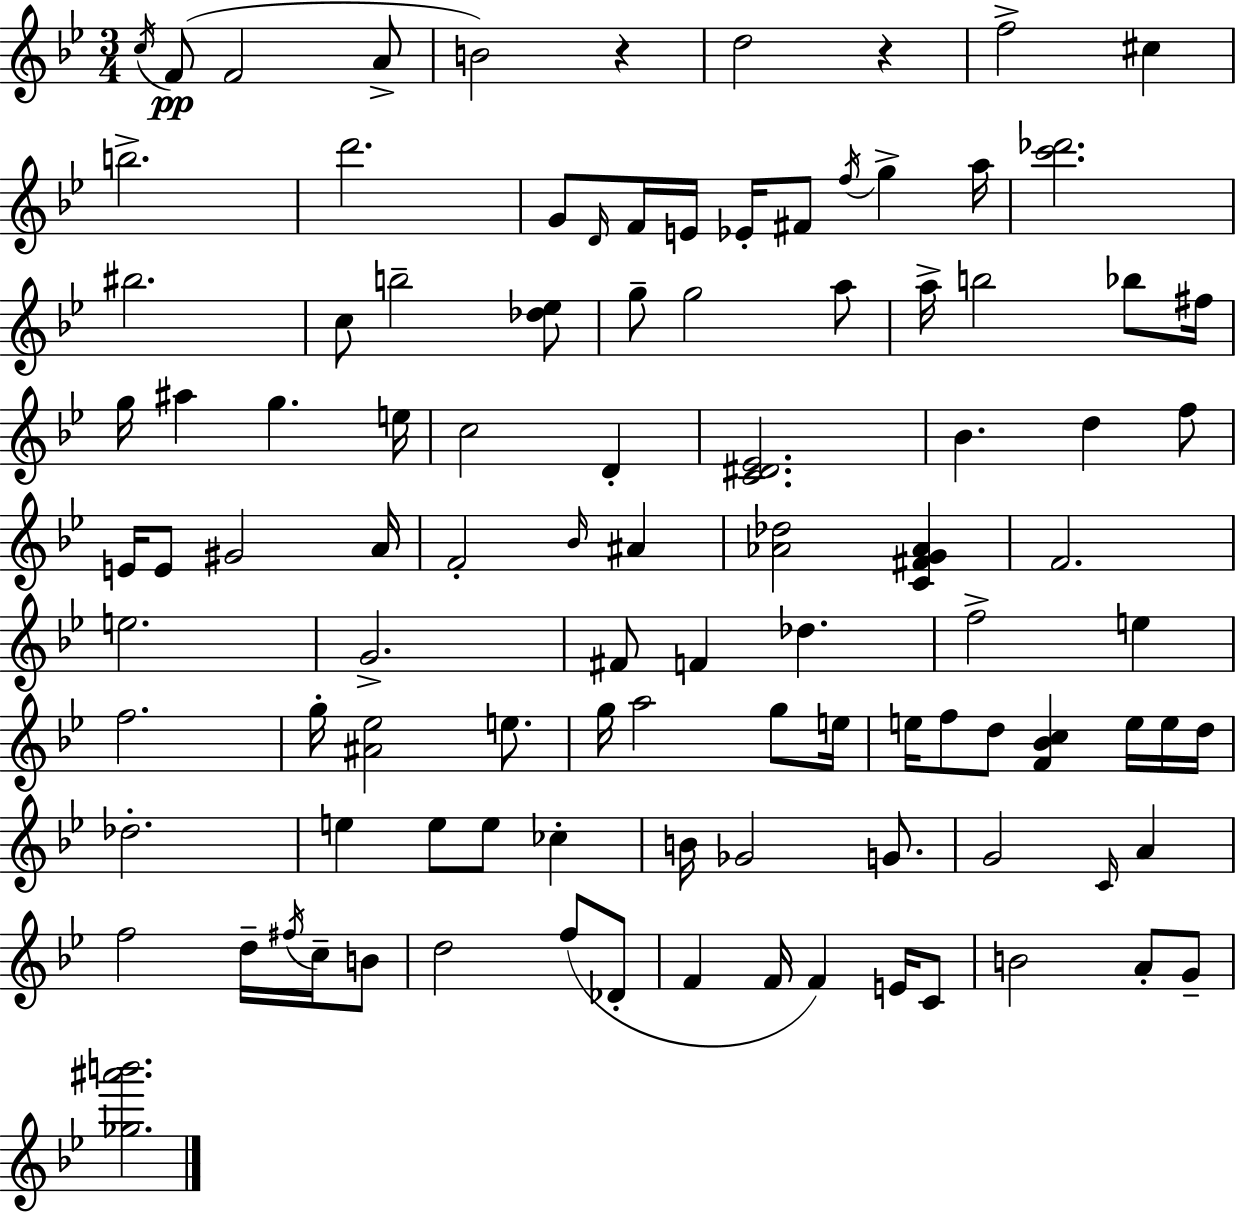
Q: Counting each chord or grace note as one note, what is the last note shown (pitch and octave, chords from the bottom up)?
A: [Gb5,A#6,B6]